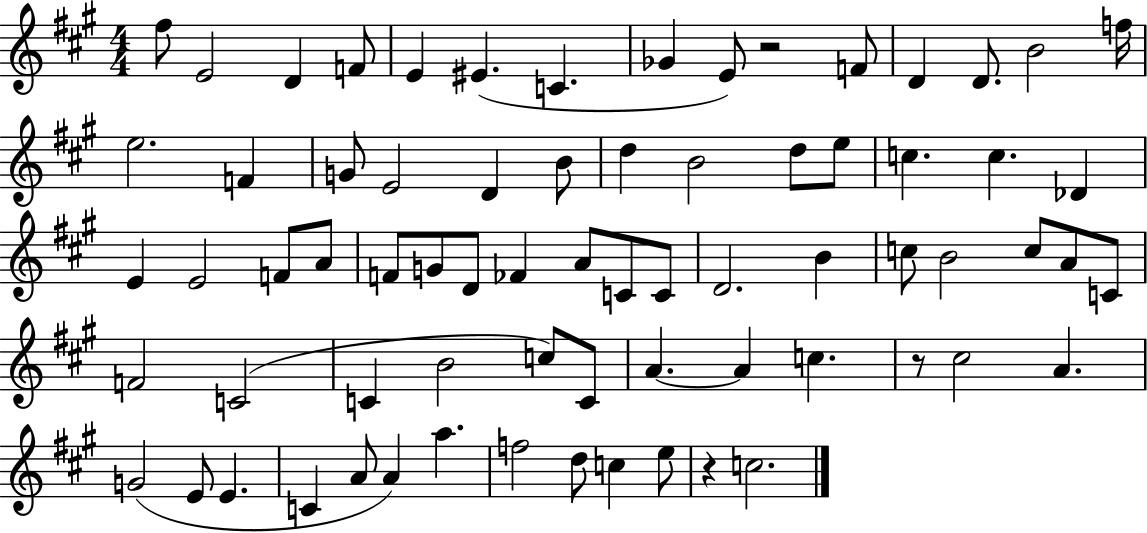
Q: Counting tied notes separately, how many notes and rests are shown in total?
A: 71